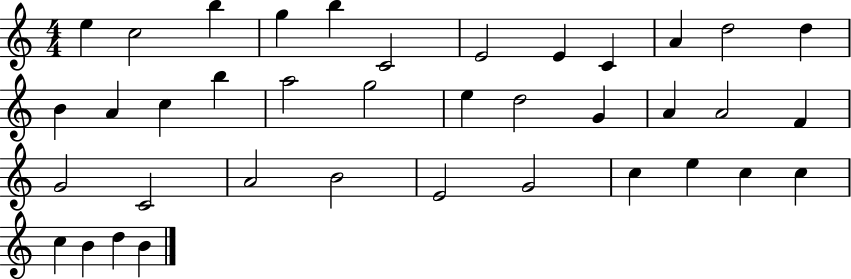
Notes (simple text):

E5/q C5/h B5/q G5/q B5/q C4/h E4/h E4/q C4/q A4/q D5/h D5/q B4/q A4/q C5/q B5/q A5/h G5/h E5/q D5/h G4/q A4/q A4/h F4/q G4/h C4/h A4/h B4/h E4/h G4/h C5/q E5/q C5/q C5/q C5/q B4/q D5/q B4/q